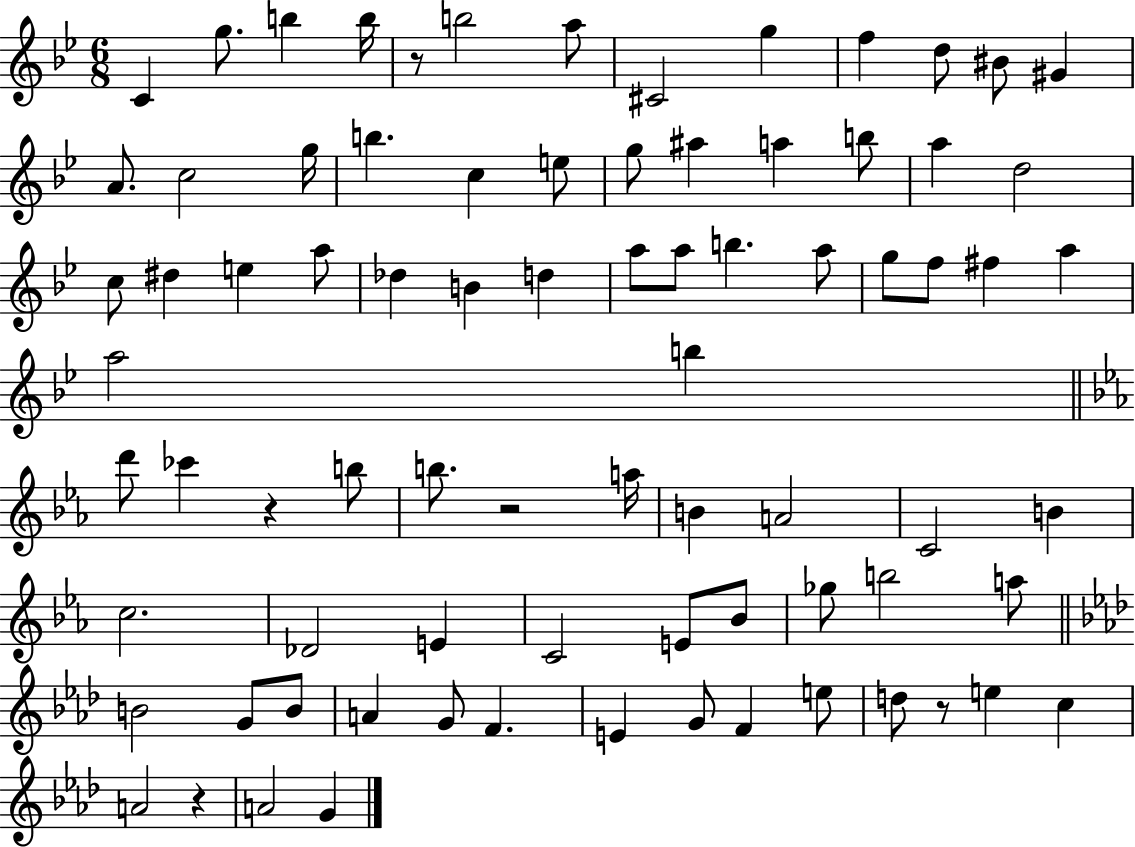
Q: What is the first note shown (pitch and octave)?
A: C4